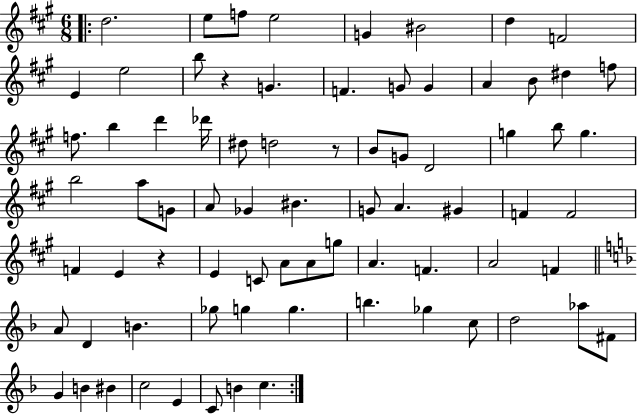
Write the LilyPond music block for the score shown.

{
  \clef treble
  \numericTimeSignature
  \time 6/8
  \key a \major
  \repeat volta 2 { \bar ".|:" d''2. | e''8 f''8 e''2 | g'4 bis'2 | d''4 f'2 | \break e'4 e''2 | b''8 r4 g'4. | f'4. g'8 g'4 | a'4 b'8 dis''4 f''8 | \break f''8. b''4 d'''4 des'''16 | dis''8 d''2 r8 | b'8 g'8 d'2 | g''4 b''8 g''4. | \break b''2 a''8 g'8 | a'8 ges'4 bis'4. | g'8 a'4. gis'4 | f'4 f'2 | \break f'4 e'4 r4 | e'4 c'8 a'8 a'8 g''8 | a'4. f'4. | a'2 f'4 | \break \bar "||" \break \key d \minor a'8 d'4 b'4. | ges''8 g''4 g''4. | b''4. ges''4 c''8 | d''2 aes''8 fis'8 | \break g'4 b'4 bis'4 | c''2 e'4 | c'8 b'4 c''4. | }
}